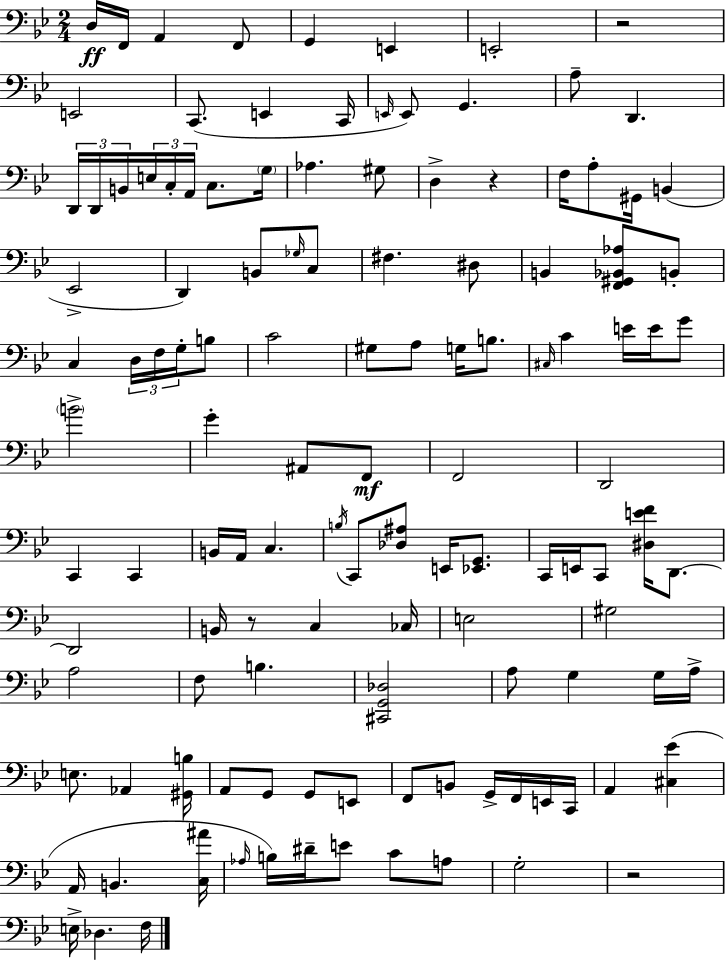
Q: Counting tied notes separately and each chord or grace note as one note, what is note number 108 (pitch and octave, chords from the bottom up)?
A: B2